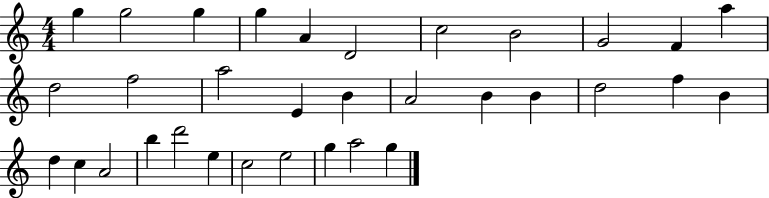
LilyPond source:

{
  \clef treble
  \numericTimeSignature
  \time 4/4
  \key c \major
  g''4 g''2 g''4 | g''4 a'4 d'2 | c''2 b'2 | g'2 f'4 a''4 | \break d''2 f''2 | a''2 e'4 b'4 | a'2 b'4 b'4 | d''2 f''4 b'4 | \break d''4 c''4 a'2 | b''4 d'''2 e''4 | c''2 e''2 | g''4 a''2 g''4 | \break \bar "|."
}